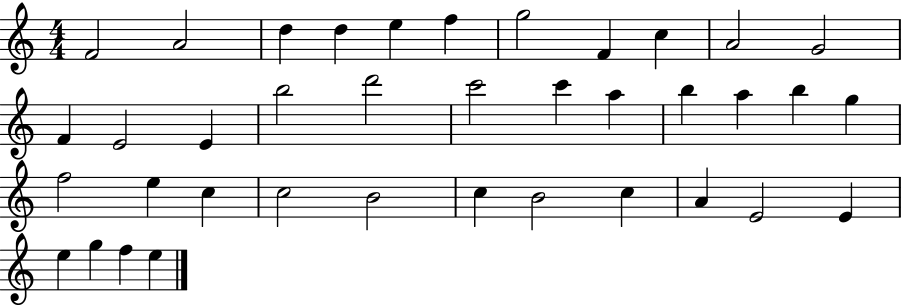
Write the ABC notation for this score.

X:1
T:
M:4/4
L:1/8
K:C
F4 A4 | d2 d2 e2 f2 | g4 F2 c2 | A4 G4 |
F2 E4 E2 | b4 d'4 | c'4 c'2 a2 | b2 a2 b2 g2 |
f4 e2 c2 | c4 B4 | c2 B4 c2 | A2 E4 E2 |
e2 g2 f2 e2 |]